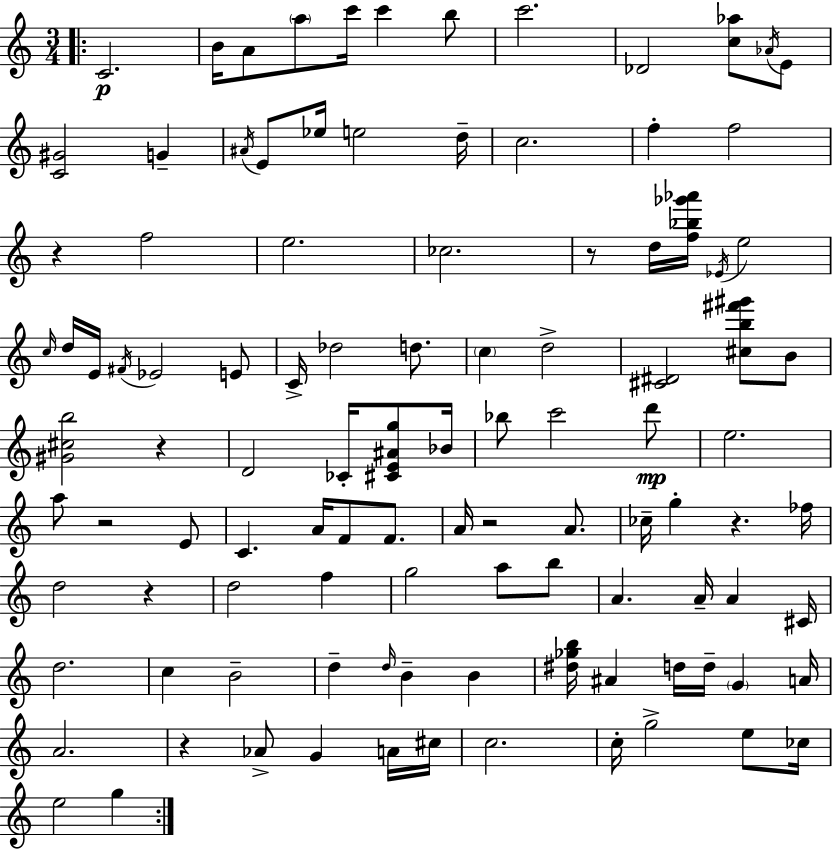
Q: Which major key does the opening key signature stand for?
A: C major